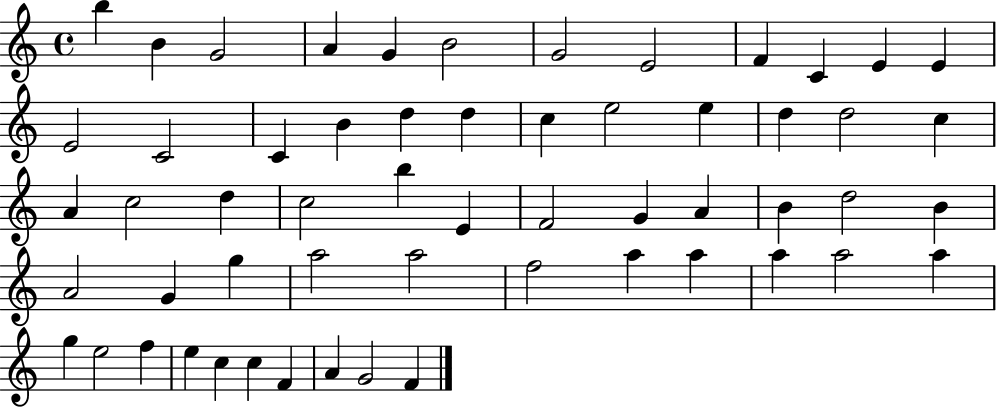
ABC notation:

X:1
T:
M:C
L:1/8
K:C
b2 B2 G4 | A2 G2 B4 | G4 E4 | F2 C2 E2 E2 |
E4 C4 | C2 B2 d2 d2 | c2 e4 e2 | d2 d4 c2 |
A2 c4 d2 | c4 b2 E2 | F4 G2 A2 | B2 d4 B2 |
A4 G2 g2 | a4 a4 | f4 a2 a2 | a2 a4 a2 |
g2 e4 f2 | e2 c2 c2 F2 | A2 G4 F2 |]